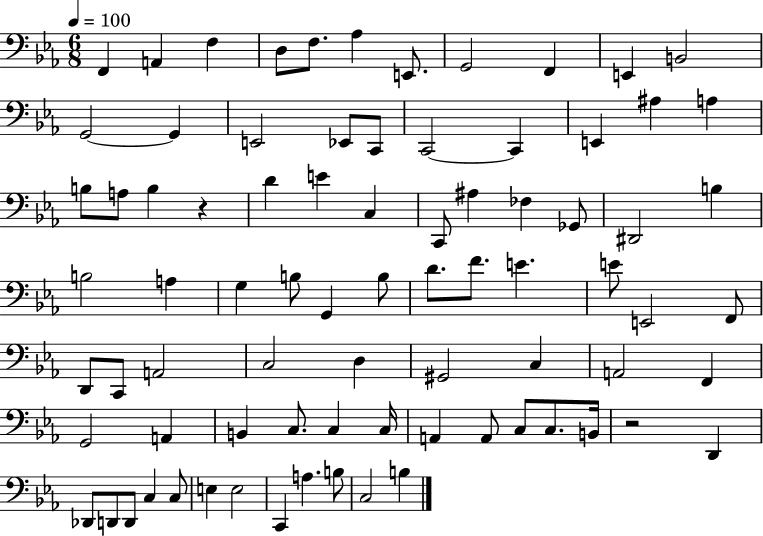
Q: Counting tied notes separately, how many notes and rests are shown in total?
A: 80